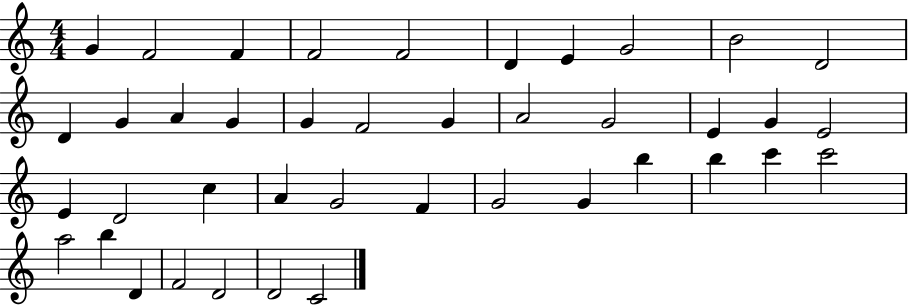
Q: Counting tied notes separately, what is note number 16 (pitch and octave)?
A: F4